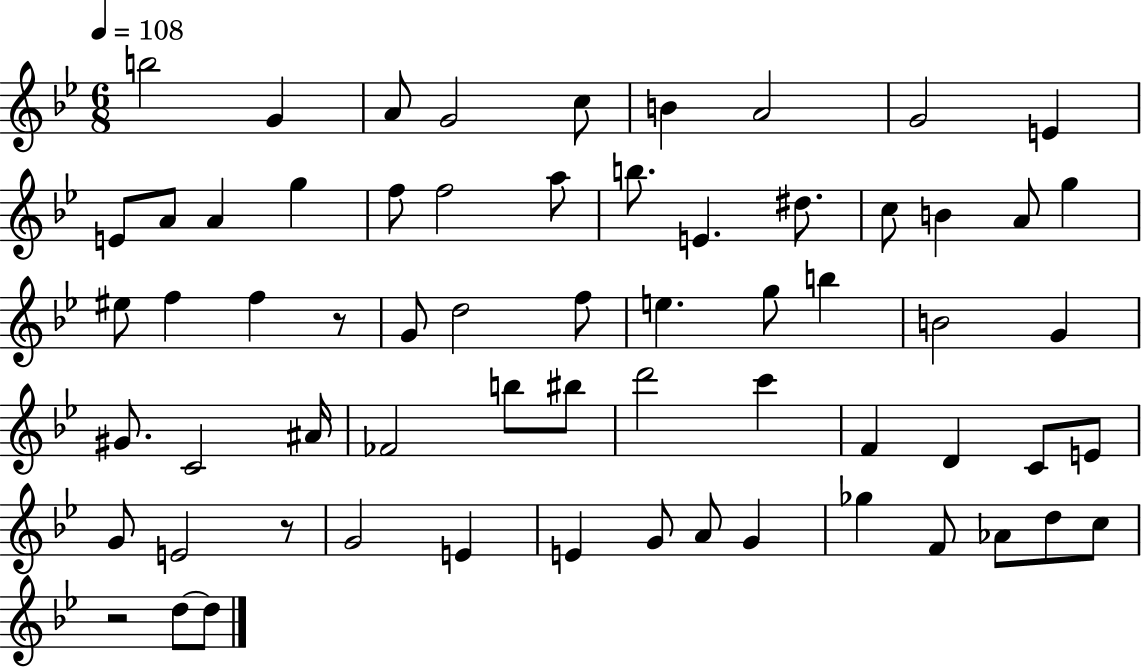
X:1
T:
M:6/8
L:1/8
Q:1/4=108
K:Bb
=b4 G2 | A G4 c | =B2 A4 | G4 =E2 |
=E A A2 g2 | f f4 a | =b3/2 =E3 ^d3/2 | c =B2 A g2 |
^e f2 f2 z | G d4 f | =e3 g =b2 | =B4 G2 |
^G3/2 C4 ^A/2 | _F4 =b ^b | d'4 c'2 | F2 D2 C =E |
G =E4 z | G4 =E2 | =E2 G A G2 | _g2 F _A d c |
z4 d- d |]